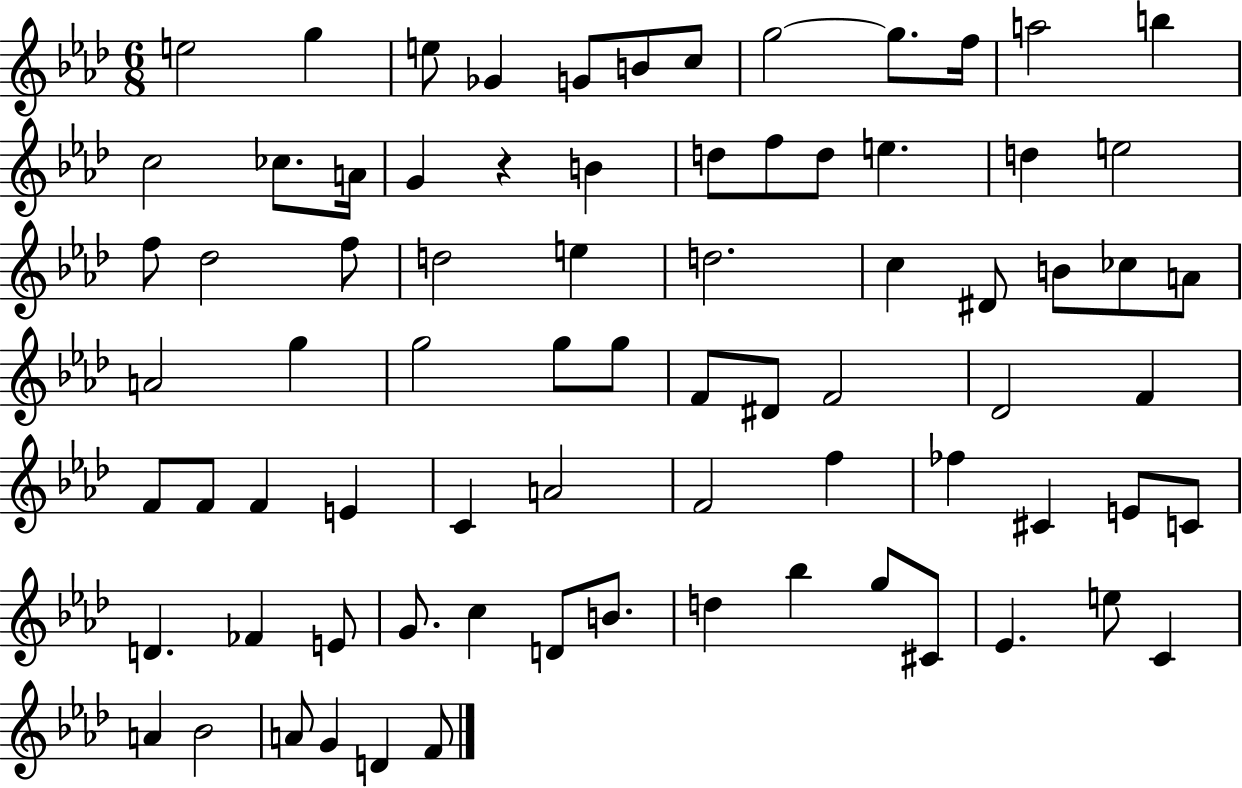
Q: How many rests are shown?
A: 1